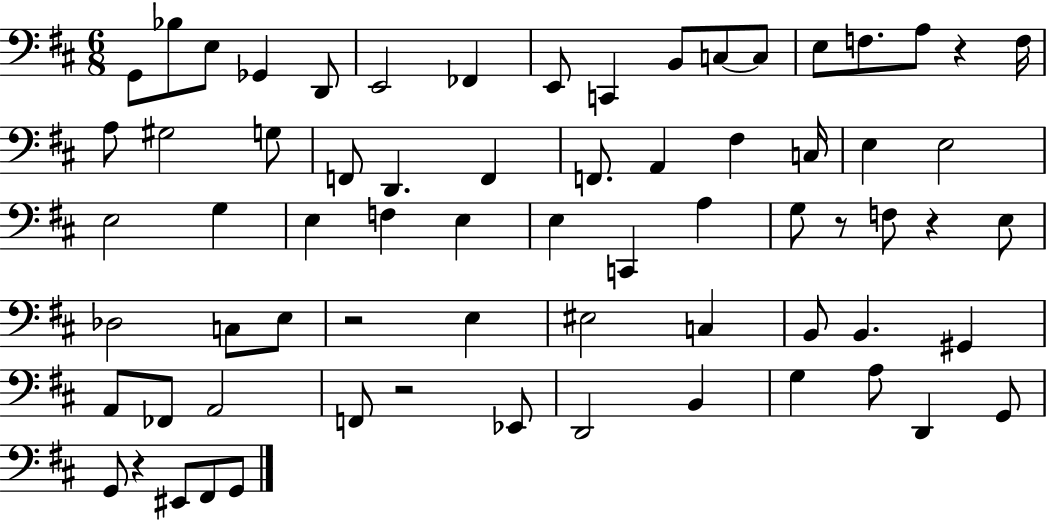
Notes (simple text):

G2/e Bb3/e E3/e Gb2/q D2/e E2/h Fb2/q E2/e C2/q B2/e C3/e C3/e E3/e F3/e. A3/e R/q F3/s A3/e G#3/h G3/e F2/e D2/q. F2/q F2/e. A2/q F#3/q C3/s E3/q E3/h E3/h G3/q E3/q F3/q E3/q E3/q C2/q A3/q G3/e R/e F3/e R/q E3/e Db3/h C3/e E3/e R/h E3/q E#3/h C3/q B2/e B2/q. G#2/q A2/e Fb2/e A2/h F2/e R/h Eb2/e D2/h B2/q G3/q A3/e D2/q G2/e G2/e R/q E#2/e F#2/e G2/e